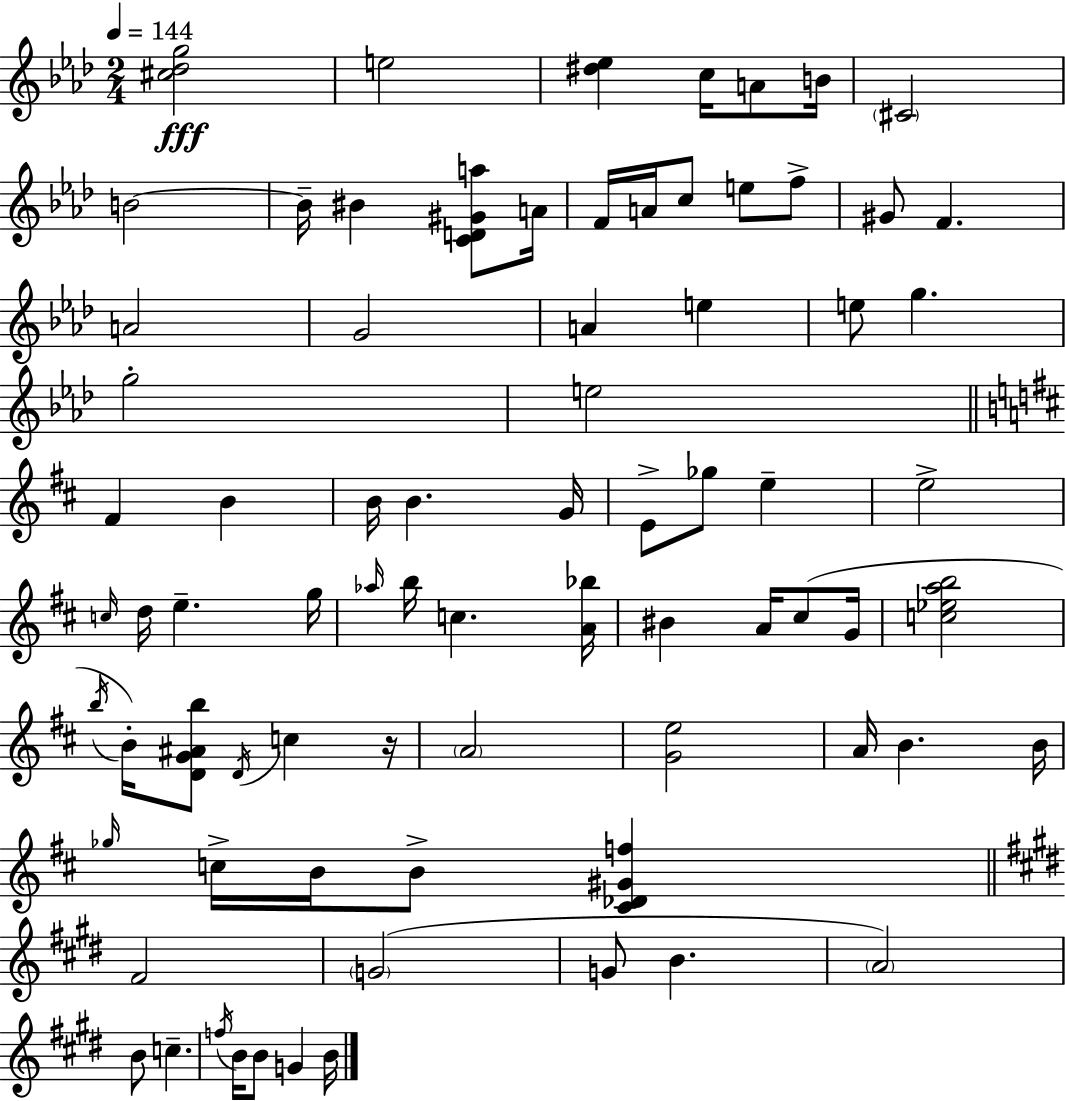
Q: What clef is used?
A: treble